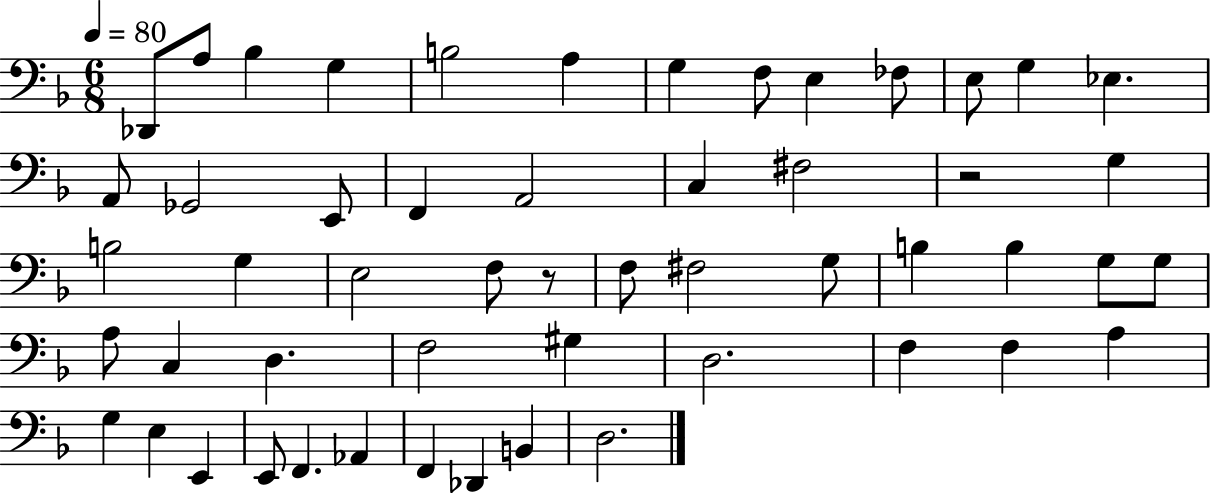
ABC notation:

X:1
T:
M:6/8
L:1/8
Q:1/4=80
K:F clef=bass
_D,, A, B,2 G,2 | =B,4 A,2 | G,2 F, E,2 _F, | E, G,2 _E,3 |
A,, _G,,4 E,, | F,,2 A,,4 | C,2 ^F,4 | z4 G,2 |
=B,4 G,2 | E,4 F, z | F, ^F,4 G, | =B,2 =B,2 G, G, |
A, C,2 D,3 | F,4 ^G,2 | D,6 | F,2 F,2 A,2 |
G,2 E,2 E,,2 | E,, F,,3 _A,,2 | F,,2 _D,,2 =B,,2 | D,6 |]